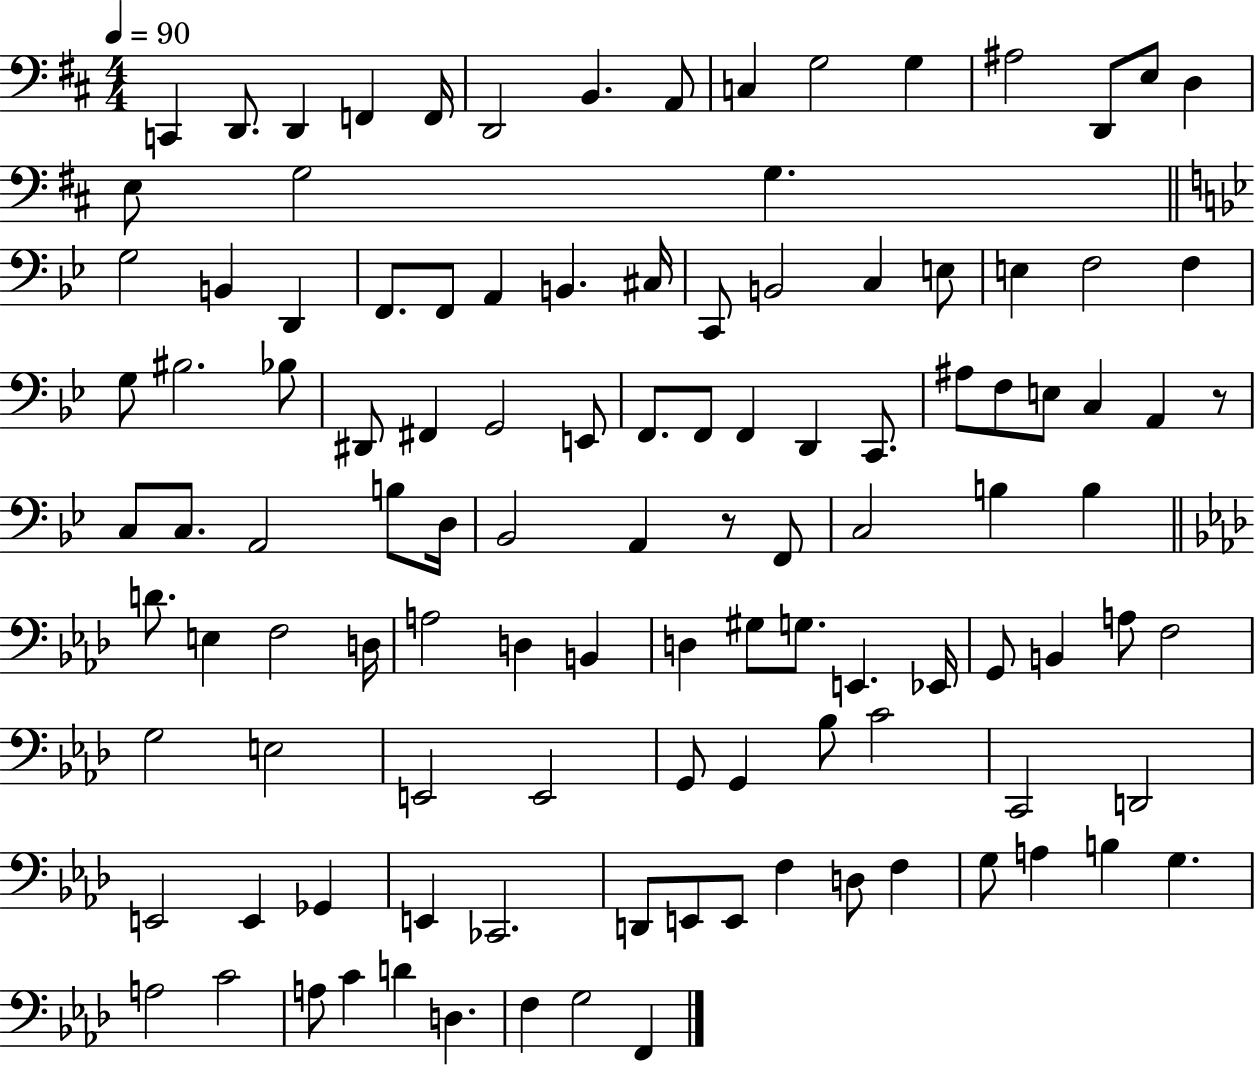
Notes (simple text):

C2/q D2/e. D2/q F2/q F2/s D2/h B2/q. A2/e C3/q G3/h G3/q A#3/h D2/e E3/e D3/q E3/e G3/h G3/q. G3/h B2/q D2/q F2/e. F2/e A2/q B2/q. C#3/s C2/e B2/h C3/q E3/e E3/q F3/h F3/q G3/e B#3/h. Bb3/e D#2/e F#2/q G2/h E2/e F2/e. F2/e F2/q D2/q C2/e. A#3/e F3/e E3/e C3/q A2/q R/e C3/e C3/e. A2/h B3/e D3/s Bb2/h A2/q R/e F2/e C3/h B3/q B3/q D4/e. E3/q F3/h D3/s A3/h D3/q B2/q D3/q G#3/e G3/e. E2/q. Eb2/s G2/e B2/q A3/e F3/h G3/h E3/h E2/h E2/h G2/e G2/q Bb3/e C4/h C2/h D2/h E2/h E2/q Gb2/q E2/q Cb2/h. D2/e E2/e E2/e F3/q D3/e F3/q G3/e A3/q B3/q G3/q. A3/h C4/h A3/e C4/q D4/q D3/q. F3/q G3/h F2/q